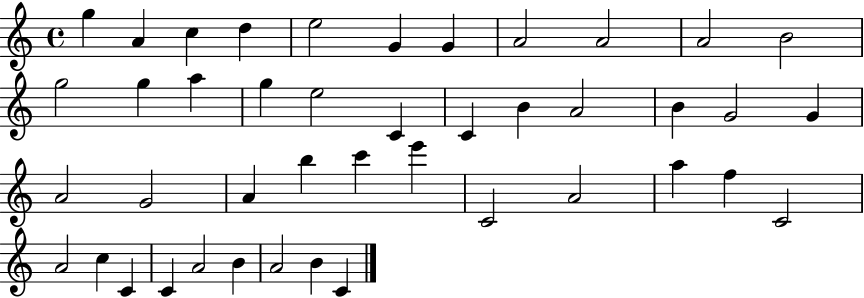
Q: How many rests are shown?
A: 0